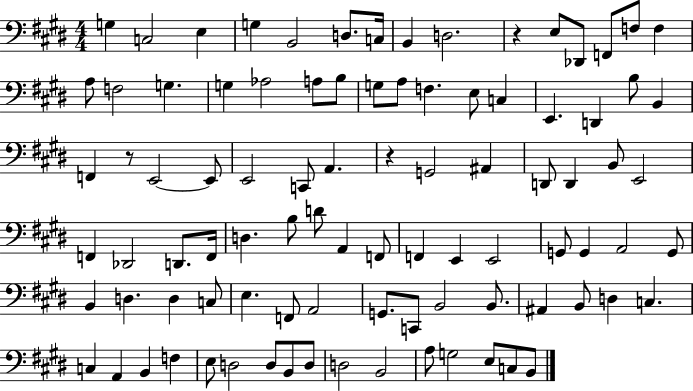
X:1
T:
M:4/4
L:1/8
K:E clef=bass
=G,2 =C,4 E,2 | =G,2 B,,4 =D,3/2 =C,/2 | B,,2 =D,6 | z2 E, _D,, =F,, =F, =F,2 |
A, =F,4 =G,3 | =G,2 _A,4 =A, B, | =G, A, =F,3 E, =C,2 | E,,3 =D,,2 B, B,,2 |
=F,,2 z E,,4- E,, | E,,4 =C,, A,,3 | z2 =G,,4 ^A,,2 | =D,, =D,,2 B,, E,,4 |
=F,,2 _D,,4 =D,,3/2 =F,,/2 | =D,3 B, =D A,,2 =F,, | =F,,2 E,,2 E,,4 | =G,, =G,,2 A,,4 =G,, |
B,,2 =D,3 =D,2 =C, | E,3 =F,, A,,4 | =G,,3/2 =C,, B,,4 B,,3/2 | ^A,,2 B,, =D,2 =C,3 |
=C,2 A,,2 B,,2 =F,2 | E, =D,4 =D, B,, =D, | =D,4 B,,4 | A, =G,4 E, =C, B,, |]